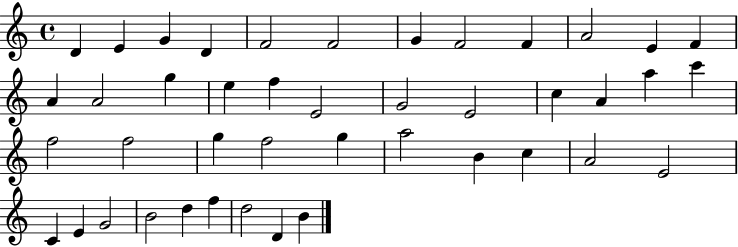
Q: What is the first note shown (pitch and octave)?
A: D4